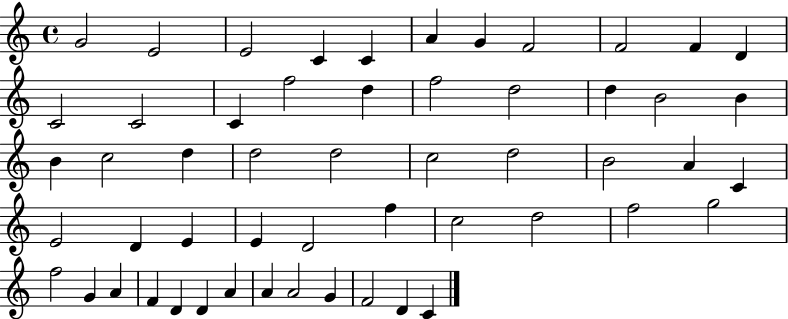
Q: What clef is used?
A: treble